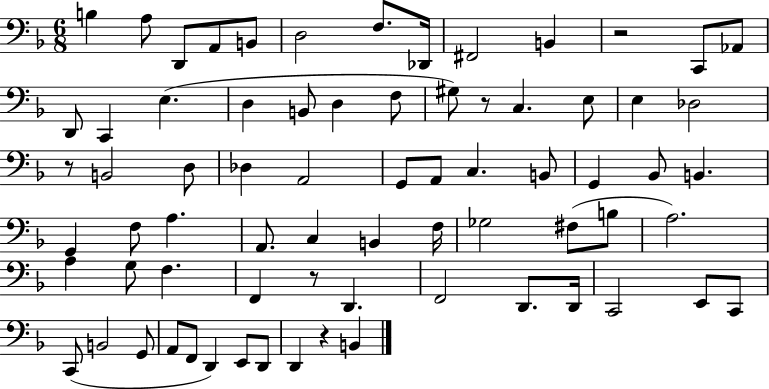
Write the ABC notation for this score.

X:1
T:
M:6/8
L:1/8
K:F clef=bass
=B,2 A, D,, A,, =B,, | D,4 F,3/2 _D,,/2 | ^F,,4 =B,,2 | z4 C,, _A,, |
D,, C,,2 (E,3 | D,2 =B,, D,2 F, | ^G,) z C,3 E, | E,2 _D,4 |
z =B,,4 D, | _D,2 A,,4 | G,, A,, C,3 =B,, | G,,2 B,, =B,,3 |
G,,2 F, A,3 | A,,3/2 C,2 =B,,2 F,/2 | _G,4 (^F, =B, | A,6) |
A,2 G, F,3 | F,,2 z D,,3 | F,,4 D,,3/2 D,,/2 | C,,4 E,, C,, |
(C,, =B,,4 G,, | A,, F,, D,,2) E,, D,, | D,,2 z2 =B,,2 |]